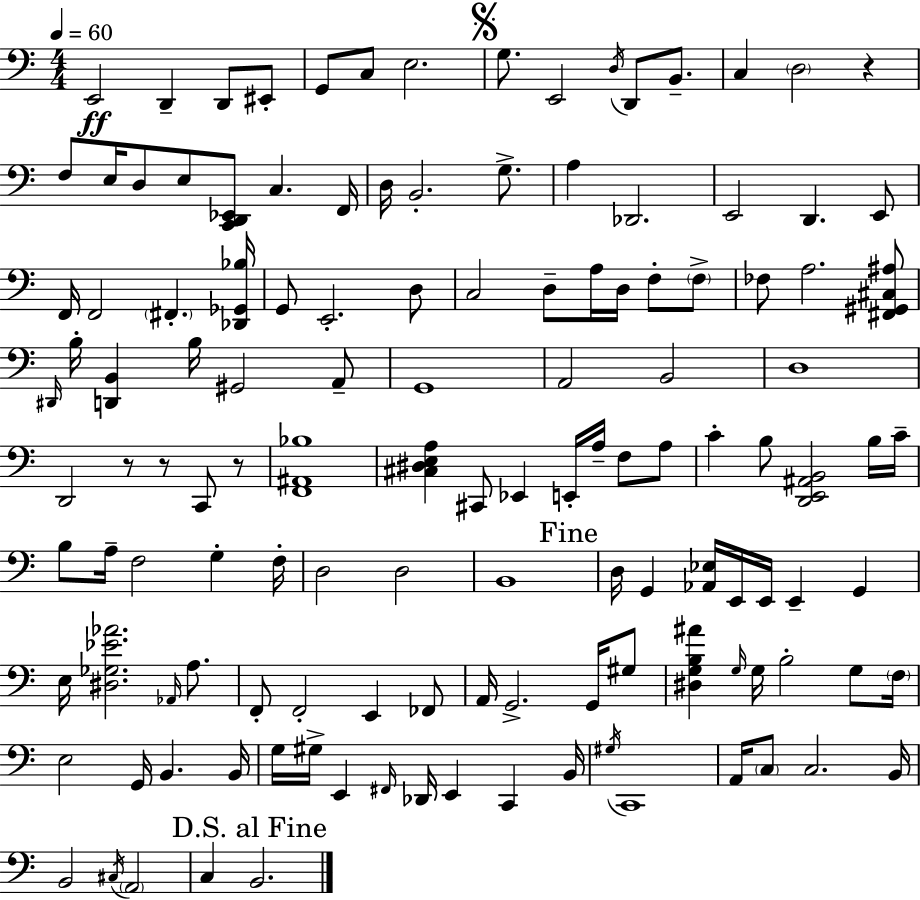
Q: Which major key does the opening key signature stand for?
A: C major